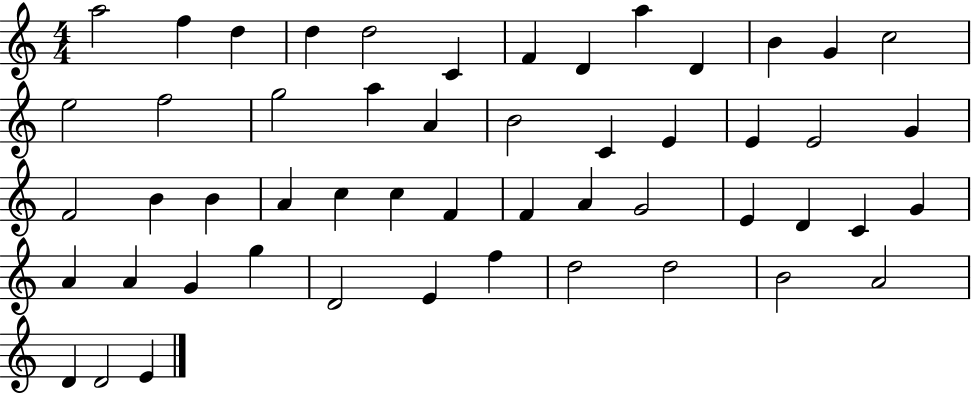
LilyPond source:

{
  \clef treble
  \numericTimeSignature
  \time 4/4
  \key c \major
  a''2 f''4 d''4 | d''4 d''2 c'4 | f'4 d'4 a''4 d'4 | b'4 g'4 c''2 | \break e''2 f''2 | g''2 a''4 a'4 | b'2 c'4 e'4 | e'4 e'2 g'4 | \break f'2 b'4 b'4 | a'4 c''4 c''4 f'4 | f'4 a'4 g'2 | e'4 d'4 c'4 g'4 | \break a'4 a'4 g'4 g''4 | d'2 e'4 f''4 | d''2 d''2 | b'2 a'2 | \break d'4 d'2 e'4 | \bar "|."
}